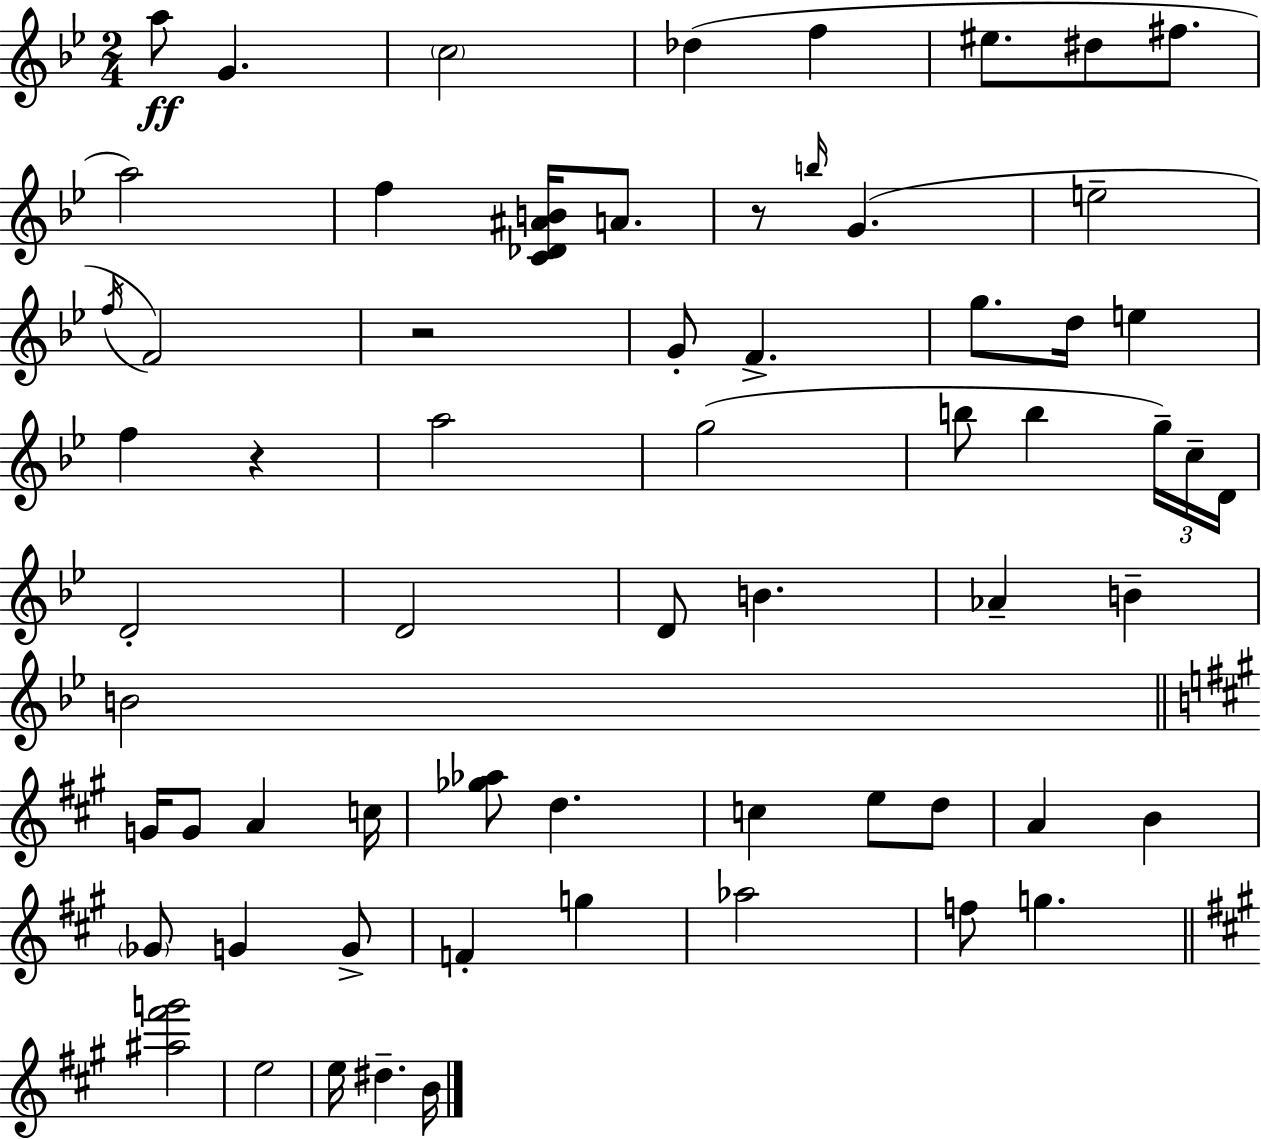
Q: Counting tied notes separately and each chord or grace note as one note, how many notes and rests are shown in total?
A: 64